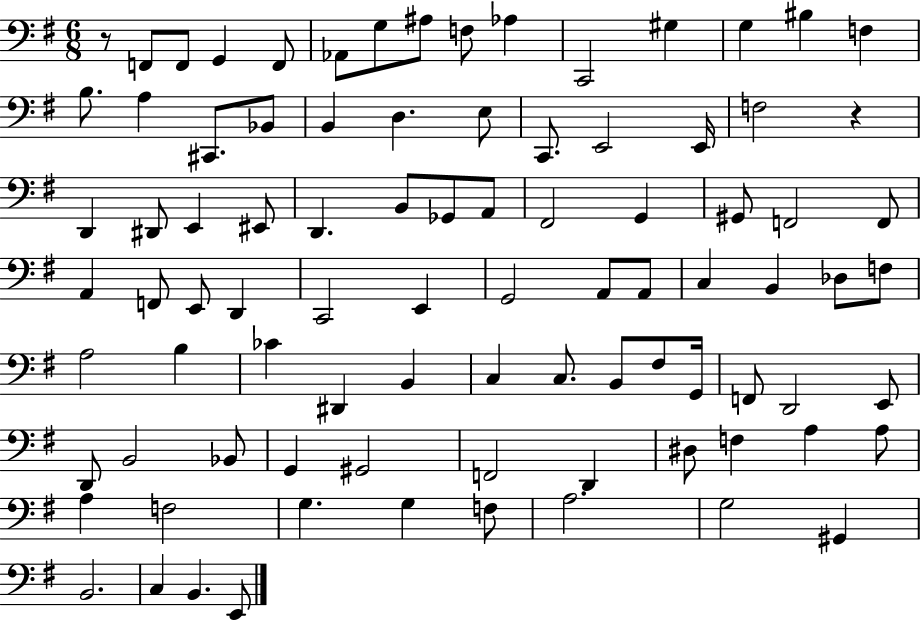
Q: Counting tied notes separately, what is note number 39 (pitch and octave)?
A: A2